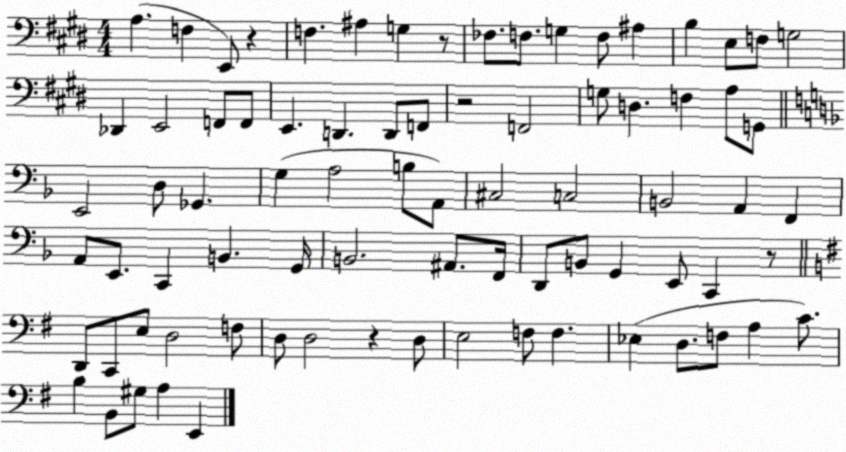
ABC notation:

X:1
T:
M:4/4
L:1/8
K:E clef=bass
(A,3 =F,2 E,,) z2 | =F,3 ^A,2 =G,2 z | _F,3/2 =F,3/2 =G,2 =F, ^A,2 | B,2 E, =F, =G,4 |
_D,,2 E,,4 =F,, =F,, | E,,3 =D,,3 =D,, =F,, | z4 =F,,4 | =G, =D,3 =F,2 A, =G,, ||
K:Dm clef=bass
E,,4 D, _G,,3 | (G,2 A,4 =B, A,,) | ^C,4 =C,4 | =B,,4 A,,2 F,,2 |
A,, E,,3/2 C,,2 =B,,3 G,,/2 | =B,,6 ^A,,3/2 F,,/2 | D,, =B,, G,,2 E,, C,,2 z ||
K:G clef=bass
D,, C,, E, D,4 =F, | D, D,4 z2 D, | E,4 =F, =F,3 | (_E,2 D,3/2 =F, A,2 C3/2) |
B,2 B,, ^G, A,2 E,,2 |]